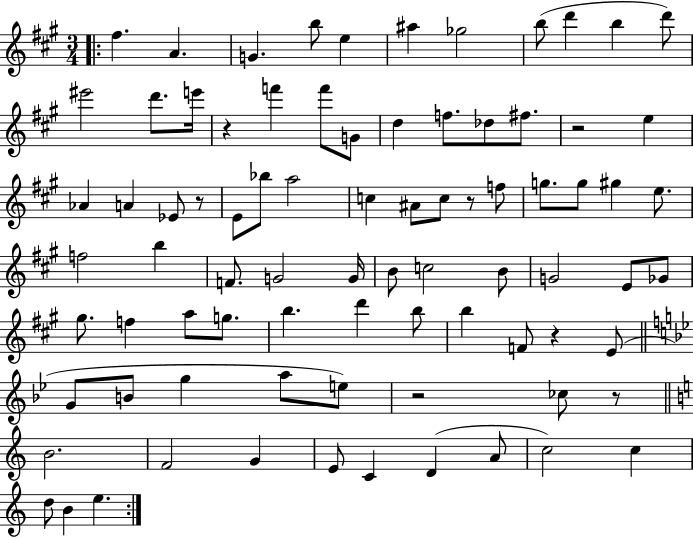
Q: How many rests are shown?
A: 7